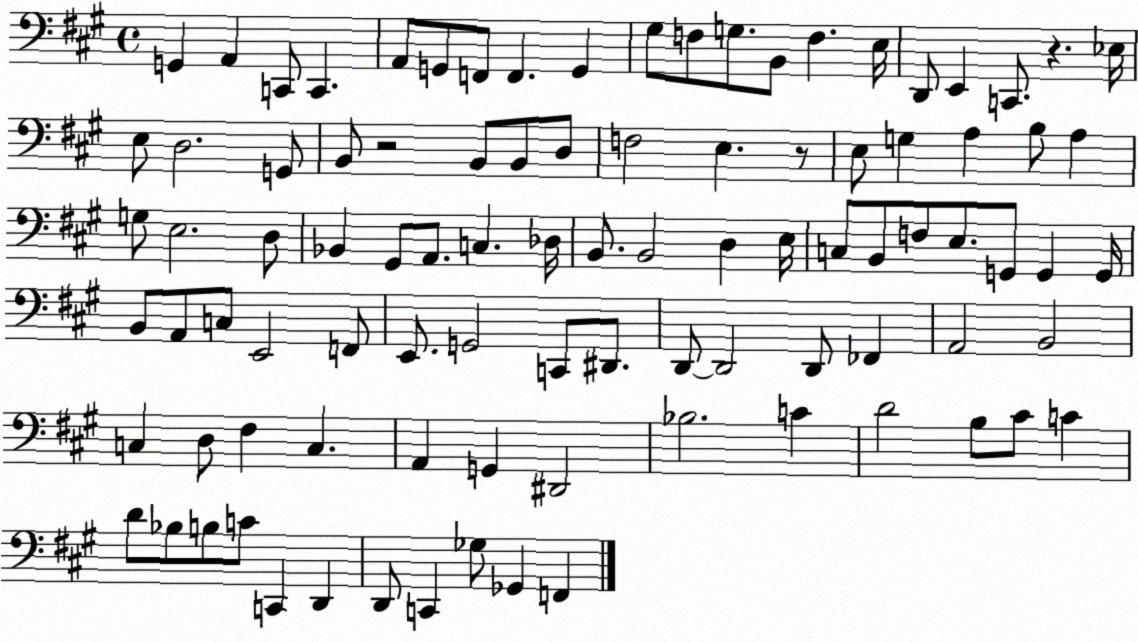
X:1
T:
M:C
L:1/8
K:A clef=bass
=G,,2 A,,2 =C,, =C,,3 | A,, =G,, =F,, =F,,3 =G,,2 | G, =F, =G,3/2 B,, =F,3 E,/2 | D,, E,,2 =C,,3/2 z3 _E,/2 |
E, D,6 =G,, | B,, z4 B,, B,, D, | =F,4 E,3 z | E, =G,2 A,2 B, A,2 |
=G, E,6 D, | _B,,2 G,, A,,3/2 =C,3 _D,/2 | B,,3/2 B,,4 D,2 E,/2 | =C, B,, =F, E,3/2 =G,, =G,,2 =G,,/2 |
B,, A,, =C, E,,4 =F,, | E,,3/2 =G,,4 =C,, ^D,,3/2 | D,,- D,,4 D,, _F,,2 | A,,4 B,,4 |
=C,2 D, F,2 =C,3 | A,,2 =G,,2 ^D,,4 | _B,6 =C2 | D4 B, C =C2 |
D _B, =B, =C =C,,2 D,,2 | D,, =C,,2 _G, _G,,2 =F,,2 |]